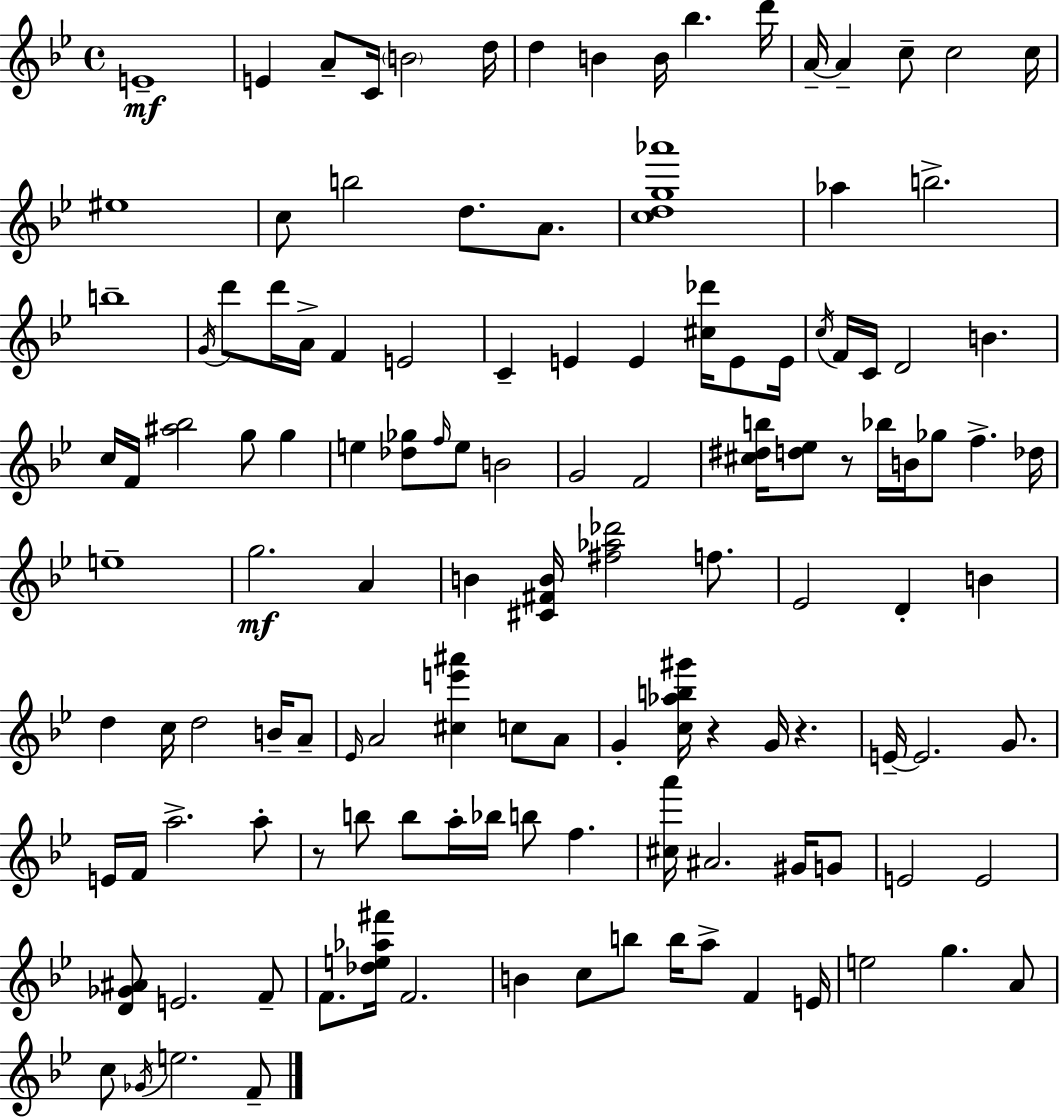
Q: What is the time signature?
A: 4/4